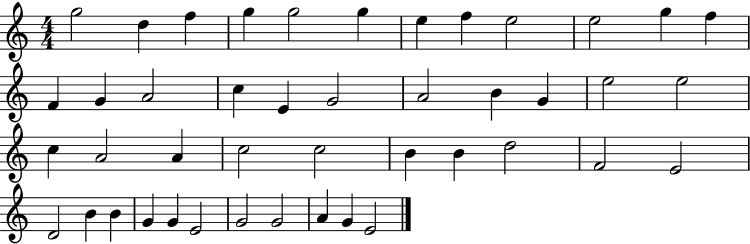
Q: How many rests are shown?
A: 0